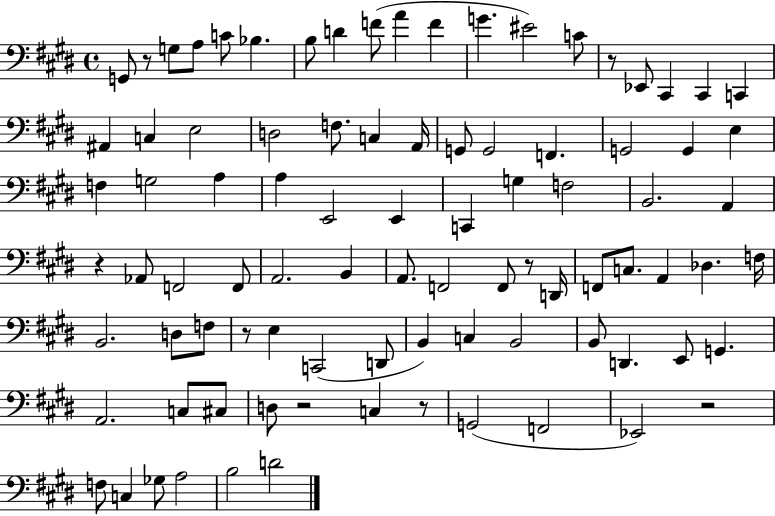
G2/e R/e G3/e A3/e C4/e Bb3/q. B3/e D4/q F4/e A4/q F4/q G4/q. E#4/h C4/e R/e Eb2/e C#2/q C#2/q C2/q A#2/q C3/q E3/h D3/h F3/e. C3/q A2/s G2/e G2/h F2/q. G2/h G2/q E3/q F3/q G3/h A3/q A3/q E2/h E2/q C2/q G3/q F3/h B2/h. A2/q R/q Ab2/e F2/h F2/e A2/h. B2/q A2/e. F2/h F2/e R/e D2/s F2/e C3/e. A2/q Db3/q. F3/s B2/h. D3/e F3/e R/e E3/q C2/h D2/e B2/q C3/q B2/h B2/e D2/q. E2/e G2/q. A2/h. C3/e C#3/e D3/e R/h C3/q R/e G2/h F2/h Eb2/h R/h F3/e C3/q Gb3/e A3/h B3/h D4/h